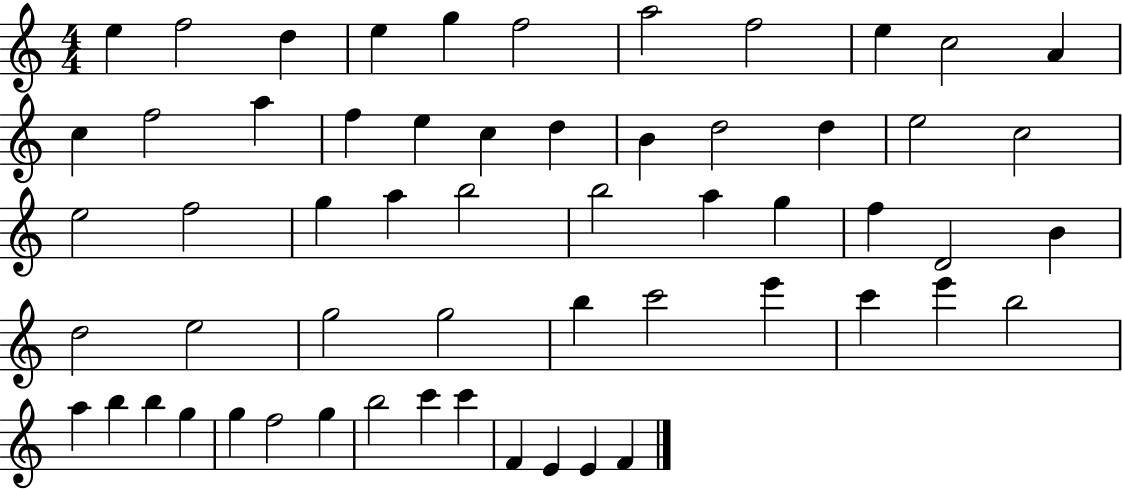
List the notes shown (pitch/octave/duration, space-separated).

E5/q F5/h D5/q E5/q G5/q F5/h A5/h F5/h E5/q C5/h A4/q C5/q F5/h A5/q F5/q E5/q C5/q D5/q B4/q D5/h D5/q E5/h C5/h E5/h F5/h G5/q A5/q B5/h B5/h A5/q G5/q F5/q D4/h B4/q D5/h E5/h G5/h G5/h B5/q C6/h E6/q C6/q E6/q B5/h A5/q B5/q B5/q G5/q G5/q F5/h G5/q B5/h C6/q C6/q F4/q E4/q E4/q F4/q